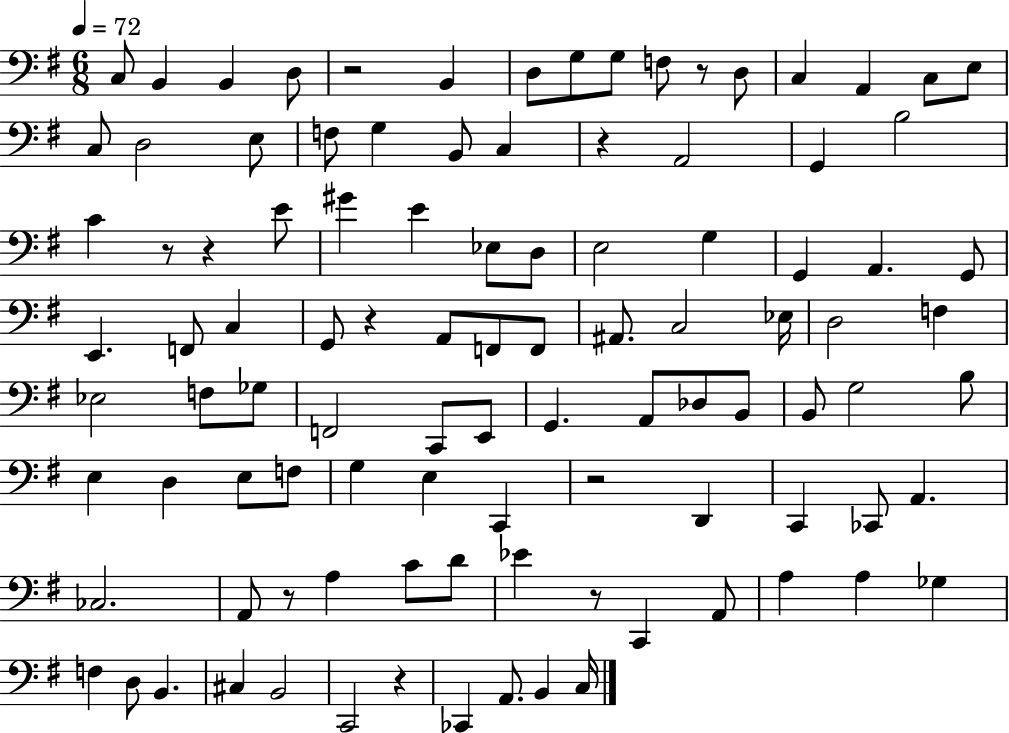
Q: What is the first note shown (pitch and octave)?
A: C3